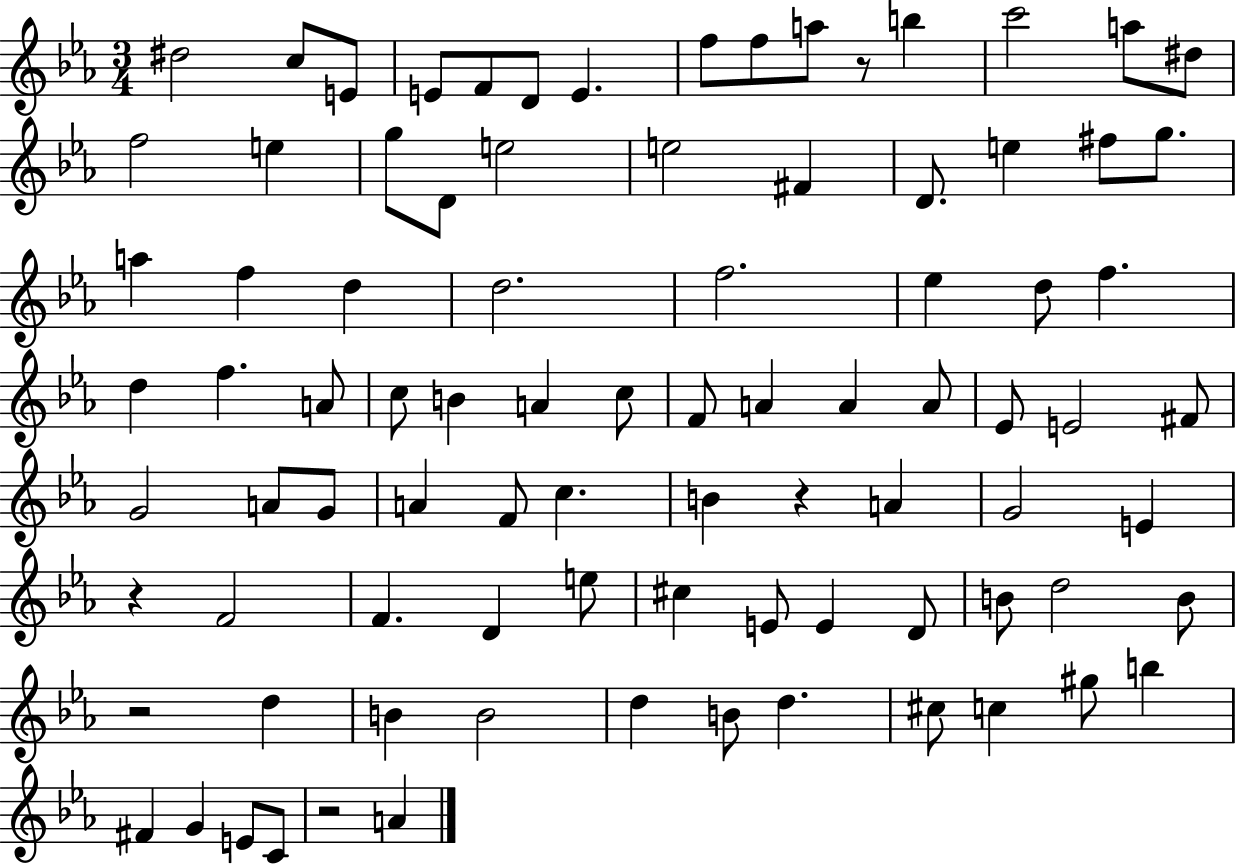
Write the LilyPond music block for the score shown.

{
  \clef treble
  \numericTimeSignature
  \time 3/4
  \key ees \major
  dis''2 c''8 e'8 | e'8 f'8 d'8 e'4. | f''8 f''8 a''8 r8 b''4 | c'''2 a''8 dis''8 | \break f''2 e''4 | g''8 d'8 e''2 | e''2 fis'4 | d'8. e''4 fis''8 g''8. | \break a''4 f''4 d''4 | d''2. | f''2. | ees''4 d''8 f''4. | \break d''4 f''4. a'8 | c''8 b'4 a'4 c''8 | f'8 a'4 a'4 a'8 | ees'8 e'2 fis'8 | \break g'2 a'8 g'8 | a'4 f'8 c''4. | b'4 r4 a'4 | g'2 e'4 | \break r4 f'2 | f'4. d'4 e''8 | cis''4 e'8 e'4 d'8 | b'8 d''2 b'8 | \break r2 d''4 | b'4 b'2 | d''4 b'8 d''4. | cis''8 c''4 gis''8 b''4 | \break fis'4 g'4 e'8 c'8 | r2 a'4 | \bar "|."
}